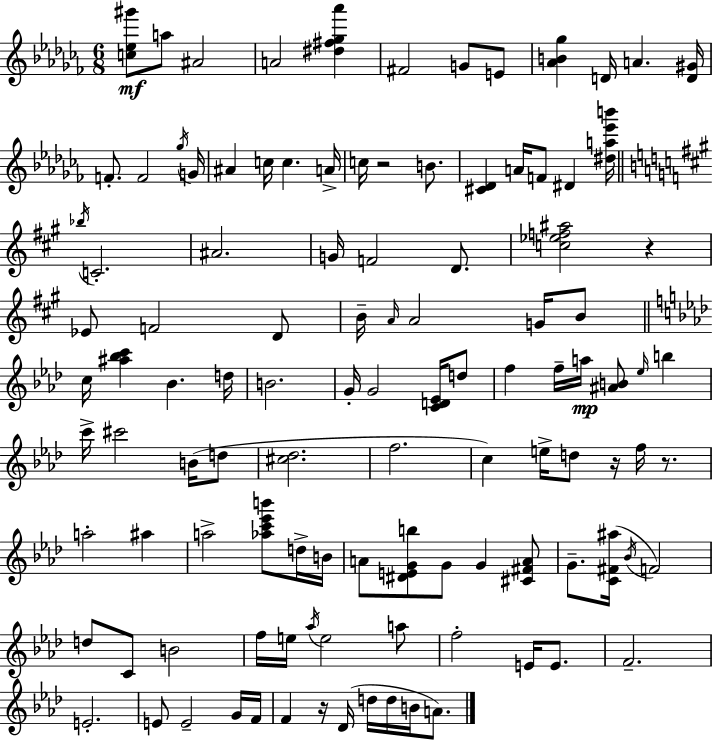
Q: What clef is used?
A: treble